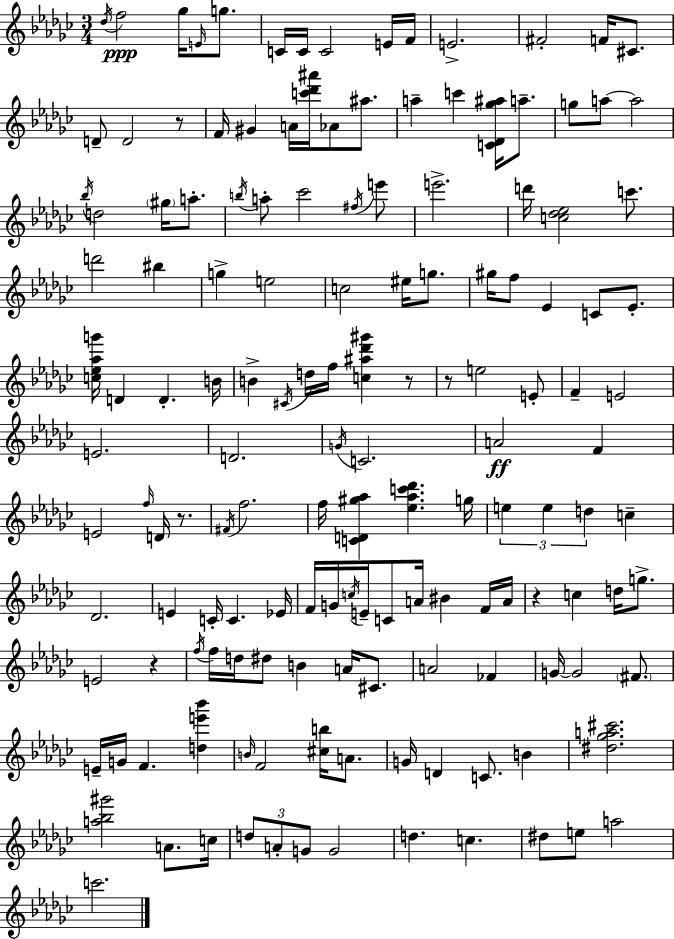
{Db5/s} F5/h Gb5/s {E4/s} G5/e. C4/s C4/s C4/h E4/s F4/s E4/h. F#4/h F4/s C#4/e. D4/e D4/h R/e F4/s G#4/q A4/s [C6,Db6,A#6]/s Ab4/e A#5/e. A5/q C6/q [C4,Db4,Gb5,A#5]/s A5/e. G5/e A5/e A5/h {Bb5/s} D5/h G#5/s A5/e. {B5/s} A5/e Cb6/h {F#5/s} E6/e E6/h. D6/s [C5,Db5,Eb5]/h C6/e. D6/h B#5/q G5/q E5/h C5/h E#5/s G5/e. G#5/s F5/e Eb4/q C4/e Eb4/e. [C5,Eb5,Ab5,G6]/s D4/q D4/q. B4/s B4/q {C#4/s} D5/s F5/s [C5,A#5,Db6,G#6]/q R/e R/e E5/h E4/e F4/q E4/h E4/h. D4/h. {G4/s} C4/h. A4/h F4/q E4/h {F5/s} D4/s R/e. {F#4/s} F5/h. F5/s [C4,D4,G#5,Ab5]/q [Eb5,Ab5,C6,Db6]/q. G5/s 3(E5/q E5/q D5/q) C5/q Db4/h. E4/q C4/s C4/q. Eb4/s F4/s G4/s {C5/s} E4/s C4/e A4/s B#4/q F4/s A4/s R/q C5/q D5/s G5/e. E4/h R/q {F5/s} F5/s D5/s D#5/e B4/q A4/s C#4/e. A4/h Fb4/q G4/s G4/h F#4/e. E4/s G4/s F4/q. [D5,E6,Bb6]/q {B4/s} F4/h [C#5,B5]/s A4/e. G4/s D4/q C4/e. B4/q [D#5,Gb5,A5,C#6]/h. [A5,Bb5,G#6]/h A4/e. C5/s 3(D5/e A4/e G4/e) G4/h D5/q. C5/q. D#5/e E5/e A5/h C6/h.